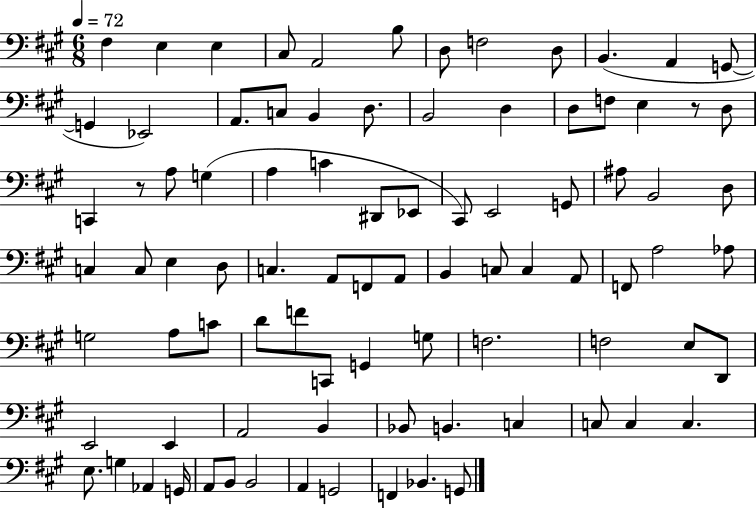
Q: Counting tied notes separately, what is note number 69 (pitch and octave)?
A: Bb2